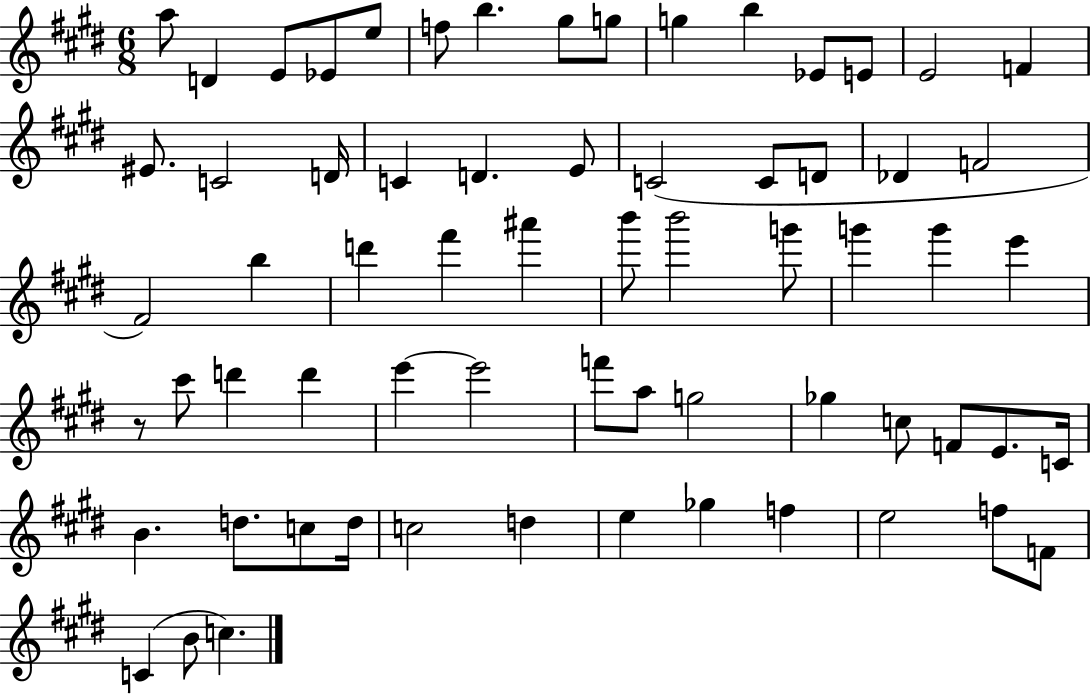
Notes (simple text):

A5/e D4/q E4/e Eb4/e E5/e F5/e B5/q. G#5/e G5/e G5/q B5/q Eb4/e E4/e E4/h F4/q E#4/e. C4/h D4/s C4/q D4/q. E4/e C4/h C4/e D4/e Db4/q F4/h F#4/h B5/q D6/q F#6/q A#6/q B6/e B6/h G6/e G6/q G6/q E6/q R/e C#6/e D6/q D6/q E6/q E6/h F6/e A5/e G5/h Gb5/q C5/e F4/e E4/e. C4/s B4/q. D5/e. C5/e D5/s C5/h D5/q E5/q Gb5/q F5/q E5/h F5/e F4/e C4/q B4/e C5/q.